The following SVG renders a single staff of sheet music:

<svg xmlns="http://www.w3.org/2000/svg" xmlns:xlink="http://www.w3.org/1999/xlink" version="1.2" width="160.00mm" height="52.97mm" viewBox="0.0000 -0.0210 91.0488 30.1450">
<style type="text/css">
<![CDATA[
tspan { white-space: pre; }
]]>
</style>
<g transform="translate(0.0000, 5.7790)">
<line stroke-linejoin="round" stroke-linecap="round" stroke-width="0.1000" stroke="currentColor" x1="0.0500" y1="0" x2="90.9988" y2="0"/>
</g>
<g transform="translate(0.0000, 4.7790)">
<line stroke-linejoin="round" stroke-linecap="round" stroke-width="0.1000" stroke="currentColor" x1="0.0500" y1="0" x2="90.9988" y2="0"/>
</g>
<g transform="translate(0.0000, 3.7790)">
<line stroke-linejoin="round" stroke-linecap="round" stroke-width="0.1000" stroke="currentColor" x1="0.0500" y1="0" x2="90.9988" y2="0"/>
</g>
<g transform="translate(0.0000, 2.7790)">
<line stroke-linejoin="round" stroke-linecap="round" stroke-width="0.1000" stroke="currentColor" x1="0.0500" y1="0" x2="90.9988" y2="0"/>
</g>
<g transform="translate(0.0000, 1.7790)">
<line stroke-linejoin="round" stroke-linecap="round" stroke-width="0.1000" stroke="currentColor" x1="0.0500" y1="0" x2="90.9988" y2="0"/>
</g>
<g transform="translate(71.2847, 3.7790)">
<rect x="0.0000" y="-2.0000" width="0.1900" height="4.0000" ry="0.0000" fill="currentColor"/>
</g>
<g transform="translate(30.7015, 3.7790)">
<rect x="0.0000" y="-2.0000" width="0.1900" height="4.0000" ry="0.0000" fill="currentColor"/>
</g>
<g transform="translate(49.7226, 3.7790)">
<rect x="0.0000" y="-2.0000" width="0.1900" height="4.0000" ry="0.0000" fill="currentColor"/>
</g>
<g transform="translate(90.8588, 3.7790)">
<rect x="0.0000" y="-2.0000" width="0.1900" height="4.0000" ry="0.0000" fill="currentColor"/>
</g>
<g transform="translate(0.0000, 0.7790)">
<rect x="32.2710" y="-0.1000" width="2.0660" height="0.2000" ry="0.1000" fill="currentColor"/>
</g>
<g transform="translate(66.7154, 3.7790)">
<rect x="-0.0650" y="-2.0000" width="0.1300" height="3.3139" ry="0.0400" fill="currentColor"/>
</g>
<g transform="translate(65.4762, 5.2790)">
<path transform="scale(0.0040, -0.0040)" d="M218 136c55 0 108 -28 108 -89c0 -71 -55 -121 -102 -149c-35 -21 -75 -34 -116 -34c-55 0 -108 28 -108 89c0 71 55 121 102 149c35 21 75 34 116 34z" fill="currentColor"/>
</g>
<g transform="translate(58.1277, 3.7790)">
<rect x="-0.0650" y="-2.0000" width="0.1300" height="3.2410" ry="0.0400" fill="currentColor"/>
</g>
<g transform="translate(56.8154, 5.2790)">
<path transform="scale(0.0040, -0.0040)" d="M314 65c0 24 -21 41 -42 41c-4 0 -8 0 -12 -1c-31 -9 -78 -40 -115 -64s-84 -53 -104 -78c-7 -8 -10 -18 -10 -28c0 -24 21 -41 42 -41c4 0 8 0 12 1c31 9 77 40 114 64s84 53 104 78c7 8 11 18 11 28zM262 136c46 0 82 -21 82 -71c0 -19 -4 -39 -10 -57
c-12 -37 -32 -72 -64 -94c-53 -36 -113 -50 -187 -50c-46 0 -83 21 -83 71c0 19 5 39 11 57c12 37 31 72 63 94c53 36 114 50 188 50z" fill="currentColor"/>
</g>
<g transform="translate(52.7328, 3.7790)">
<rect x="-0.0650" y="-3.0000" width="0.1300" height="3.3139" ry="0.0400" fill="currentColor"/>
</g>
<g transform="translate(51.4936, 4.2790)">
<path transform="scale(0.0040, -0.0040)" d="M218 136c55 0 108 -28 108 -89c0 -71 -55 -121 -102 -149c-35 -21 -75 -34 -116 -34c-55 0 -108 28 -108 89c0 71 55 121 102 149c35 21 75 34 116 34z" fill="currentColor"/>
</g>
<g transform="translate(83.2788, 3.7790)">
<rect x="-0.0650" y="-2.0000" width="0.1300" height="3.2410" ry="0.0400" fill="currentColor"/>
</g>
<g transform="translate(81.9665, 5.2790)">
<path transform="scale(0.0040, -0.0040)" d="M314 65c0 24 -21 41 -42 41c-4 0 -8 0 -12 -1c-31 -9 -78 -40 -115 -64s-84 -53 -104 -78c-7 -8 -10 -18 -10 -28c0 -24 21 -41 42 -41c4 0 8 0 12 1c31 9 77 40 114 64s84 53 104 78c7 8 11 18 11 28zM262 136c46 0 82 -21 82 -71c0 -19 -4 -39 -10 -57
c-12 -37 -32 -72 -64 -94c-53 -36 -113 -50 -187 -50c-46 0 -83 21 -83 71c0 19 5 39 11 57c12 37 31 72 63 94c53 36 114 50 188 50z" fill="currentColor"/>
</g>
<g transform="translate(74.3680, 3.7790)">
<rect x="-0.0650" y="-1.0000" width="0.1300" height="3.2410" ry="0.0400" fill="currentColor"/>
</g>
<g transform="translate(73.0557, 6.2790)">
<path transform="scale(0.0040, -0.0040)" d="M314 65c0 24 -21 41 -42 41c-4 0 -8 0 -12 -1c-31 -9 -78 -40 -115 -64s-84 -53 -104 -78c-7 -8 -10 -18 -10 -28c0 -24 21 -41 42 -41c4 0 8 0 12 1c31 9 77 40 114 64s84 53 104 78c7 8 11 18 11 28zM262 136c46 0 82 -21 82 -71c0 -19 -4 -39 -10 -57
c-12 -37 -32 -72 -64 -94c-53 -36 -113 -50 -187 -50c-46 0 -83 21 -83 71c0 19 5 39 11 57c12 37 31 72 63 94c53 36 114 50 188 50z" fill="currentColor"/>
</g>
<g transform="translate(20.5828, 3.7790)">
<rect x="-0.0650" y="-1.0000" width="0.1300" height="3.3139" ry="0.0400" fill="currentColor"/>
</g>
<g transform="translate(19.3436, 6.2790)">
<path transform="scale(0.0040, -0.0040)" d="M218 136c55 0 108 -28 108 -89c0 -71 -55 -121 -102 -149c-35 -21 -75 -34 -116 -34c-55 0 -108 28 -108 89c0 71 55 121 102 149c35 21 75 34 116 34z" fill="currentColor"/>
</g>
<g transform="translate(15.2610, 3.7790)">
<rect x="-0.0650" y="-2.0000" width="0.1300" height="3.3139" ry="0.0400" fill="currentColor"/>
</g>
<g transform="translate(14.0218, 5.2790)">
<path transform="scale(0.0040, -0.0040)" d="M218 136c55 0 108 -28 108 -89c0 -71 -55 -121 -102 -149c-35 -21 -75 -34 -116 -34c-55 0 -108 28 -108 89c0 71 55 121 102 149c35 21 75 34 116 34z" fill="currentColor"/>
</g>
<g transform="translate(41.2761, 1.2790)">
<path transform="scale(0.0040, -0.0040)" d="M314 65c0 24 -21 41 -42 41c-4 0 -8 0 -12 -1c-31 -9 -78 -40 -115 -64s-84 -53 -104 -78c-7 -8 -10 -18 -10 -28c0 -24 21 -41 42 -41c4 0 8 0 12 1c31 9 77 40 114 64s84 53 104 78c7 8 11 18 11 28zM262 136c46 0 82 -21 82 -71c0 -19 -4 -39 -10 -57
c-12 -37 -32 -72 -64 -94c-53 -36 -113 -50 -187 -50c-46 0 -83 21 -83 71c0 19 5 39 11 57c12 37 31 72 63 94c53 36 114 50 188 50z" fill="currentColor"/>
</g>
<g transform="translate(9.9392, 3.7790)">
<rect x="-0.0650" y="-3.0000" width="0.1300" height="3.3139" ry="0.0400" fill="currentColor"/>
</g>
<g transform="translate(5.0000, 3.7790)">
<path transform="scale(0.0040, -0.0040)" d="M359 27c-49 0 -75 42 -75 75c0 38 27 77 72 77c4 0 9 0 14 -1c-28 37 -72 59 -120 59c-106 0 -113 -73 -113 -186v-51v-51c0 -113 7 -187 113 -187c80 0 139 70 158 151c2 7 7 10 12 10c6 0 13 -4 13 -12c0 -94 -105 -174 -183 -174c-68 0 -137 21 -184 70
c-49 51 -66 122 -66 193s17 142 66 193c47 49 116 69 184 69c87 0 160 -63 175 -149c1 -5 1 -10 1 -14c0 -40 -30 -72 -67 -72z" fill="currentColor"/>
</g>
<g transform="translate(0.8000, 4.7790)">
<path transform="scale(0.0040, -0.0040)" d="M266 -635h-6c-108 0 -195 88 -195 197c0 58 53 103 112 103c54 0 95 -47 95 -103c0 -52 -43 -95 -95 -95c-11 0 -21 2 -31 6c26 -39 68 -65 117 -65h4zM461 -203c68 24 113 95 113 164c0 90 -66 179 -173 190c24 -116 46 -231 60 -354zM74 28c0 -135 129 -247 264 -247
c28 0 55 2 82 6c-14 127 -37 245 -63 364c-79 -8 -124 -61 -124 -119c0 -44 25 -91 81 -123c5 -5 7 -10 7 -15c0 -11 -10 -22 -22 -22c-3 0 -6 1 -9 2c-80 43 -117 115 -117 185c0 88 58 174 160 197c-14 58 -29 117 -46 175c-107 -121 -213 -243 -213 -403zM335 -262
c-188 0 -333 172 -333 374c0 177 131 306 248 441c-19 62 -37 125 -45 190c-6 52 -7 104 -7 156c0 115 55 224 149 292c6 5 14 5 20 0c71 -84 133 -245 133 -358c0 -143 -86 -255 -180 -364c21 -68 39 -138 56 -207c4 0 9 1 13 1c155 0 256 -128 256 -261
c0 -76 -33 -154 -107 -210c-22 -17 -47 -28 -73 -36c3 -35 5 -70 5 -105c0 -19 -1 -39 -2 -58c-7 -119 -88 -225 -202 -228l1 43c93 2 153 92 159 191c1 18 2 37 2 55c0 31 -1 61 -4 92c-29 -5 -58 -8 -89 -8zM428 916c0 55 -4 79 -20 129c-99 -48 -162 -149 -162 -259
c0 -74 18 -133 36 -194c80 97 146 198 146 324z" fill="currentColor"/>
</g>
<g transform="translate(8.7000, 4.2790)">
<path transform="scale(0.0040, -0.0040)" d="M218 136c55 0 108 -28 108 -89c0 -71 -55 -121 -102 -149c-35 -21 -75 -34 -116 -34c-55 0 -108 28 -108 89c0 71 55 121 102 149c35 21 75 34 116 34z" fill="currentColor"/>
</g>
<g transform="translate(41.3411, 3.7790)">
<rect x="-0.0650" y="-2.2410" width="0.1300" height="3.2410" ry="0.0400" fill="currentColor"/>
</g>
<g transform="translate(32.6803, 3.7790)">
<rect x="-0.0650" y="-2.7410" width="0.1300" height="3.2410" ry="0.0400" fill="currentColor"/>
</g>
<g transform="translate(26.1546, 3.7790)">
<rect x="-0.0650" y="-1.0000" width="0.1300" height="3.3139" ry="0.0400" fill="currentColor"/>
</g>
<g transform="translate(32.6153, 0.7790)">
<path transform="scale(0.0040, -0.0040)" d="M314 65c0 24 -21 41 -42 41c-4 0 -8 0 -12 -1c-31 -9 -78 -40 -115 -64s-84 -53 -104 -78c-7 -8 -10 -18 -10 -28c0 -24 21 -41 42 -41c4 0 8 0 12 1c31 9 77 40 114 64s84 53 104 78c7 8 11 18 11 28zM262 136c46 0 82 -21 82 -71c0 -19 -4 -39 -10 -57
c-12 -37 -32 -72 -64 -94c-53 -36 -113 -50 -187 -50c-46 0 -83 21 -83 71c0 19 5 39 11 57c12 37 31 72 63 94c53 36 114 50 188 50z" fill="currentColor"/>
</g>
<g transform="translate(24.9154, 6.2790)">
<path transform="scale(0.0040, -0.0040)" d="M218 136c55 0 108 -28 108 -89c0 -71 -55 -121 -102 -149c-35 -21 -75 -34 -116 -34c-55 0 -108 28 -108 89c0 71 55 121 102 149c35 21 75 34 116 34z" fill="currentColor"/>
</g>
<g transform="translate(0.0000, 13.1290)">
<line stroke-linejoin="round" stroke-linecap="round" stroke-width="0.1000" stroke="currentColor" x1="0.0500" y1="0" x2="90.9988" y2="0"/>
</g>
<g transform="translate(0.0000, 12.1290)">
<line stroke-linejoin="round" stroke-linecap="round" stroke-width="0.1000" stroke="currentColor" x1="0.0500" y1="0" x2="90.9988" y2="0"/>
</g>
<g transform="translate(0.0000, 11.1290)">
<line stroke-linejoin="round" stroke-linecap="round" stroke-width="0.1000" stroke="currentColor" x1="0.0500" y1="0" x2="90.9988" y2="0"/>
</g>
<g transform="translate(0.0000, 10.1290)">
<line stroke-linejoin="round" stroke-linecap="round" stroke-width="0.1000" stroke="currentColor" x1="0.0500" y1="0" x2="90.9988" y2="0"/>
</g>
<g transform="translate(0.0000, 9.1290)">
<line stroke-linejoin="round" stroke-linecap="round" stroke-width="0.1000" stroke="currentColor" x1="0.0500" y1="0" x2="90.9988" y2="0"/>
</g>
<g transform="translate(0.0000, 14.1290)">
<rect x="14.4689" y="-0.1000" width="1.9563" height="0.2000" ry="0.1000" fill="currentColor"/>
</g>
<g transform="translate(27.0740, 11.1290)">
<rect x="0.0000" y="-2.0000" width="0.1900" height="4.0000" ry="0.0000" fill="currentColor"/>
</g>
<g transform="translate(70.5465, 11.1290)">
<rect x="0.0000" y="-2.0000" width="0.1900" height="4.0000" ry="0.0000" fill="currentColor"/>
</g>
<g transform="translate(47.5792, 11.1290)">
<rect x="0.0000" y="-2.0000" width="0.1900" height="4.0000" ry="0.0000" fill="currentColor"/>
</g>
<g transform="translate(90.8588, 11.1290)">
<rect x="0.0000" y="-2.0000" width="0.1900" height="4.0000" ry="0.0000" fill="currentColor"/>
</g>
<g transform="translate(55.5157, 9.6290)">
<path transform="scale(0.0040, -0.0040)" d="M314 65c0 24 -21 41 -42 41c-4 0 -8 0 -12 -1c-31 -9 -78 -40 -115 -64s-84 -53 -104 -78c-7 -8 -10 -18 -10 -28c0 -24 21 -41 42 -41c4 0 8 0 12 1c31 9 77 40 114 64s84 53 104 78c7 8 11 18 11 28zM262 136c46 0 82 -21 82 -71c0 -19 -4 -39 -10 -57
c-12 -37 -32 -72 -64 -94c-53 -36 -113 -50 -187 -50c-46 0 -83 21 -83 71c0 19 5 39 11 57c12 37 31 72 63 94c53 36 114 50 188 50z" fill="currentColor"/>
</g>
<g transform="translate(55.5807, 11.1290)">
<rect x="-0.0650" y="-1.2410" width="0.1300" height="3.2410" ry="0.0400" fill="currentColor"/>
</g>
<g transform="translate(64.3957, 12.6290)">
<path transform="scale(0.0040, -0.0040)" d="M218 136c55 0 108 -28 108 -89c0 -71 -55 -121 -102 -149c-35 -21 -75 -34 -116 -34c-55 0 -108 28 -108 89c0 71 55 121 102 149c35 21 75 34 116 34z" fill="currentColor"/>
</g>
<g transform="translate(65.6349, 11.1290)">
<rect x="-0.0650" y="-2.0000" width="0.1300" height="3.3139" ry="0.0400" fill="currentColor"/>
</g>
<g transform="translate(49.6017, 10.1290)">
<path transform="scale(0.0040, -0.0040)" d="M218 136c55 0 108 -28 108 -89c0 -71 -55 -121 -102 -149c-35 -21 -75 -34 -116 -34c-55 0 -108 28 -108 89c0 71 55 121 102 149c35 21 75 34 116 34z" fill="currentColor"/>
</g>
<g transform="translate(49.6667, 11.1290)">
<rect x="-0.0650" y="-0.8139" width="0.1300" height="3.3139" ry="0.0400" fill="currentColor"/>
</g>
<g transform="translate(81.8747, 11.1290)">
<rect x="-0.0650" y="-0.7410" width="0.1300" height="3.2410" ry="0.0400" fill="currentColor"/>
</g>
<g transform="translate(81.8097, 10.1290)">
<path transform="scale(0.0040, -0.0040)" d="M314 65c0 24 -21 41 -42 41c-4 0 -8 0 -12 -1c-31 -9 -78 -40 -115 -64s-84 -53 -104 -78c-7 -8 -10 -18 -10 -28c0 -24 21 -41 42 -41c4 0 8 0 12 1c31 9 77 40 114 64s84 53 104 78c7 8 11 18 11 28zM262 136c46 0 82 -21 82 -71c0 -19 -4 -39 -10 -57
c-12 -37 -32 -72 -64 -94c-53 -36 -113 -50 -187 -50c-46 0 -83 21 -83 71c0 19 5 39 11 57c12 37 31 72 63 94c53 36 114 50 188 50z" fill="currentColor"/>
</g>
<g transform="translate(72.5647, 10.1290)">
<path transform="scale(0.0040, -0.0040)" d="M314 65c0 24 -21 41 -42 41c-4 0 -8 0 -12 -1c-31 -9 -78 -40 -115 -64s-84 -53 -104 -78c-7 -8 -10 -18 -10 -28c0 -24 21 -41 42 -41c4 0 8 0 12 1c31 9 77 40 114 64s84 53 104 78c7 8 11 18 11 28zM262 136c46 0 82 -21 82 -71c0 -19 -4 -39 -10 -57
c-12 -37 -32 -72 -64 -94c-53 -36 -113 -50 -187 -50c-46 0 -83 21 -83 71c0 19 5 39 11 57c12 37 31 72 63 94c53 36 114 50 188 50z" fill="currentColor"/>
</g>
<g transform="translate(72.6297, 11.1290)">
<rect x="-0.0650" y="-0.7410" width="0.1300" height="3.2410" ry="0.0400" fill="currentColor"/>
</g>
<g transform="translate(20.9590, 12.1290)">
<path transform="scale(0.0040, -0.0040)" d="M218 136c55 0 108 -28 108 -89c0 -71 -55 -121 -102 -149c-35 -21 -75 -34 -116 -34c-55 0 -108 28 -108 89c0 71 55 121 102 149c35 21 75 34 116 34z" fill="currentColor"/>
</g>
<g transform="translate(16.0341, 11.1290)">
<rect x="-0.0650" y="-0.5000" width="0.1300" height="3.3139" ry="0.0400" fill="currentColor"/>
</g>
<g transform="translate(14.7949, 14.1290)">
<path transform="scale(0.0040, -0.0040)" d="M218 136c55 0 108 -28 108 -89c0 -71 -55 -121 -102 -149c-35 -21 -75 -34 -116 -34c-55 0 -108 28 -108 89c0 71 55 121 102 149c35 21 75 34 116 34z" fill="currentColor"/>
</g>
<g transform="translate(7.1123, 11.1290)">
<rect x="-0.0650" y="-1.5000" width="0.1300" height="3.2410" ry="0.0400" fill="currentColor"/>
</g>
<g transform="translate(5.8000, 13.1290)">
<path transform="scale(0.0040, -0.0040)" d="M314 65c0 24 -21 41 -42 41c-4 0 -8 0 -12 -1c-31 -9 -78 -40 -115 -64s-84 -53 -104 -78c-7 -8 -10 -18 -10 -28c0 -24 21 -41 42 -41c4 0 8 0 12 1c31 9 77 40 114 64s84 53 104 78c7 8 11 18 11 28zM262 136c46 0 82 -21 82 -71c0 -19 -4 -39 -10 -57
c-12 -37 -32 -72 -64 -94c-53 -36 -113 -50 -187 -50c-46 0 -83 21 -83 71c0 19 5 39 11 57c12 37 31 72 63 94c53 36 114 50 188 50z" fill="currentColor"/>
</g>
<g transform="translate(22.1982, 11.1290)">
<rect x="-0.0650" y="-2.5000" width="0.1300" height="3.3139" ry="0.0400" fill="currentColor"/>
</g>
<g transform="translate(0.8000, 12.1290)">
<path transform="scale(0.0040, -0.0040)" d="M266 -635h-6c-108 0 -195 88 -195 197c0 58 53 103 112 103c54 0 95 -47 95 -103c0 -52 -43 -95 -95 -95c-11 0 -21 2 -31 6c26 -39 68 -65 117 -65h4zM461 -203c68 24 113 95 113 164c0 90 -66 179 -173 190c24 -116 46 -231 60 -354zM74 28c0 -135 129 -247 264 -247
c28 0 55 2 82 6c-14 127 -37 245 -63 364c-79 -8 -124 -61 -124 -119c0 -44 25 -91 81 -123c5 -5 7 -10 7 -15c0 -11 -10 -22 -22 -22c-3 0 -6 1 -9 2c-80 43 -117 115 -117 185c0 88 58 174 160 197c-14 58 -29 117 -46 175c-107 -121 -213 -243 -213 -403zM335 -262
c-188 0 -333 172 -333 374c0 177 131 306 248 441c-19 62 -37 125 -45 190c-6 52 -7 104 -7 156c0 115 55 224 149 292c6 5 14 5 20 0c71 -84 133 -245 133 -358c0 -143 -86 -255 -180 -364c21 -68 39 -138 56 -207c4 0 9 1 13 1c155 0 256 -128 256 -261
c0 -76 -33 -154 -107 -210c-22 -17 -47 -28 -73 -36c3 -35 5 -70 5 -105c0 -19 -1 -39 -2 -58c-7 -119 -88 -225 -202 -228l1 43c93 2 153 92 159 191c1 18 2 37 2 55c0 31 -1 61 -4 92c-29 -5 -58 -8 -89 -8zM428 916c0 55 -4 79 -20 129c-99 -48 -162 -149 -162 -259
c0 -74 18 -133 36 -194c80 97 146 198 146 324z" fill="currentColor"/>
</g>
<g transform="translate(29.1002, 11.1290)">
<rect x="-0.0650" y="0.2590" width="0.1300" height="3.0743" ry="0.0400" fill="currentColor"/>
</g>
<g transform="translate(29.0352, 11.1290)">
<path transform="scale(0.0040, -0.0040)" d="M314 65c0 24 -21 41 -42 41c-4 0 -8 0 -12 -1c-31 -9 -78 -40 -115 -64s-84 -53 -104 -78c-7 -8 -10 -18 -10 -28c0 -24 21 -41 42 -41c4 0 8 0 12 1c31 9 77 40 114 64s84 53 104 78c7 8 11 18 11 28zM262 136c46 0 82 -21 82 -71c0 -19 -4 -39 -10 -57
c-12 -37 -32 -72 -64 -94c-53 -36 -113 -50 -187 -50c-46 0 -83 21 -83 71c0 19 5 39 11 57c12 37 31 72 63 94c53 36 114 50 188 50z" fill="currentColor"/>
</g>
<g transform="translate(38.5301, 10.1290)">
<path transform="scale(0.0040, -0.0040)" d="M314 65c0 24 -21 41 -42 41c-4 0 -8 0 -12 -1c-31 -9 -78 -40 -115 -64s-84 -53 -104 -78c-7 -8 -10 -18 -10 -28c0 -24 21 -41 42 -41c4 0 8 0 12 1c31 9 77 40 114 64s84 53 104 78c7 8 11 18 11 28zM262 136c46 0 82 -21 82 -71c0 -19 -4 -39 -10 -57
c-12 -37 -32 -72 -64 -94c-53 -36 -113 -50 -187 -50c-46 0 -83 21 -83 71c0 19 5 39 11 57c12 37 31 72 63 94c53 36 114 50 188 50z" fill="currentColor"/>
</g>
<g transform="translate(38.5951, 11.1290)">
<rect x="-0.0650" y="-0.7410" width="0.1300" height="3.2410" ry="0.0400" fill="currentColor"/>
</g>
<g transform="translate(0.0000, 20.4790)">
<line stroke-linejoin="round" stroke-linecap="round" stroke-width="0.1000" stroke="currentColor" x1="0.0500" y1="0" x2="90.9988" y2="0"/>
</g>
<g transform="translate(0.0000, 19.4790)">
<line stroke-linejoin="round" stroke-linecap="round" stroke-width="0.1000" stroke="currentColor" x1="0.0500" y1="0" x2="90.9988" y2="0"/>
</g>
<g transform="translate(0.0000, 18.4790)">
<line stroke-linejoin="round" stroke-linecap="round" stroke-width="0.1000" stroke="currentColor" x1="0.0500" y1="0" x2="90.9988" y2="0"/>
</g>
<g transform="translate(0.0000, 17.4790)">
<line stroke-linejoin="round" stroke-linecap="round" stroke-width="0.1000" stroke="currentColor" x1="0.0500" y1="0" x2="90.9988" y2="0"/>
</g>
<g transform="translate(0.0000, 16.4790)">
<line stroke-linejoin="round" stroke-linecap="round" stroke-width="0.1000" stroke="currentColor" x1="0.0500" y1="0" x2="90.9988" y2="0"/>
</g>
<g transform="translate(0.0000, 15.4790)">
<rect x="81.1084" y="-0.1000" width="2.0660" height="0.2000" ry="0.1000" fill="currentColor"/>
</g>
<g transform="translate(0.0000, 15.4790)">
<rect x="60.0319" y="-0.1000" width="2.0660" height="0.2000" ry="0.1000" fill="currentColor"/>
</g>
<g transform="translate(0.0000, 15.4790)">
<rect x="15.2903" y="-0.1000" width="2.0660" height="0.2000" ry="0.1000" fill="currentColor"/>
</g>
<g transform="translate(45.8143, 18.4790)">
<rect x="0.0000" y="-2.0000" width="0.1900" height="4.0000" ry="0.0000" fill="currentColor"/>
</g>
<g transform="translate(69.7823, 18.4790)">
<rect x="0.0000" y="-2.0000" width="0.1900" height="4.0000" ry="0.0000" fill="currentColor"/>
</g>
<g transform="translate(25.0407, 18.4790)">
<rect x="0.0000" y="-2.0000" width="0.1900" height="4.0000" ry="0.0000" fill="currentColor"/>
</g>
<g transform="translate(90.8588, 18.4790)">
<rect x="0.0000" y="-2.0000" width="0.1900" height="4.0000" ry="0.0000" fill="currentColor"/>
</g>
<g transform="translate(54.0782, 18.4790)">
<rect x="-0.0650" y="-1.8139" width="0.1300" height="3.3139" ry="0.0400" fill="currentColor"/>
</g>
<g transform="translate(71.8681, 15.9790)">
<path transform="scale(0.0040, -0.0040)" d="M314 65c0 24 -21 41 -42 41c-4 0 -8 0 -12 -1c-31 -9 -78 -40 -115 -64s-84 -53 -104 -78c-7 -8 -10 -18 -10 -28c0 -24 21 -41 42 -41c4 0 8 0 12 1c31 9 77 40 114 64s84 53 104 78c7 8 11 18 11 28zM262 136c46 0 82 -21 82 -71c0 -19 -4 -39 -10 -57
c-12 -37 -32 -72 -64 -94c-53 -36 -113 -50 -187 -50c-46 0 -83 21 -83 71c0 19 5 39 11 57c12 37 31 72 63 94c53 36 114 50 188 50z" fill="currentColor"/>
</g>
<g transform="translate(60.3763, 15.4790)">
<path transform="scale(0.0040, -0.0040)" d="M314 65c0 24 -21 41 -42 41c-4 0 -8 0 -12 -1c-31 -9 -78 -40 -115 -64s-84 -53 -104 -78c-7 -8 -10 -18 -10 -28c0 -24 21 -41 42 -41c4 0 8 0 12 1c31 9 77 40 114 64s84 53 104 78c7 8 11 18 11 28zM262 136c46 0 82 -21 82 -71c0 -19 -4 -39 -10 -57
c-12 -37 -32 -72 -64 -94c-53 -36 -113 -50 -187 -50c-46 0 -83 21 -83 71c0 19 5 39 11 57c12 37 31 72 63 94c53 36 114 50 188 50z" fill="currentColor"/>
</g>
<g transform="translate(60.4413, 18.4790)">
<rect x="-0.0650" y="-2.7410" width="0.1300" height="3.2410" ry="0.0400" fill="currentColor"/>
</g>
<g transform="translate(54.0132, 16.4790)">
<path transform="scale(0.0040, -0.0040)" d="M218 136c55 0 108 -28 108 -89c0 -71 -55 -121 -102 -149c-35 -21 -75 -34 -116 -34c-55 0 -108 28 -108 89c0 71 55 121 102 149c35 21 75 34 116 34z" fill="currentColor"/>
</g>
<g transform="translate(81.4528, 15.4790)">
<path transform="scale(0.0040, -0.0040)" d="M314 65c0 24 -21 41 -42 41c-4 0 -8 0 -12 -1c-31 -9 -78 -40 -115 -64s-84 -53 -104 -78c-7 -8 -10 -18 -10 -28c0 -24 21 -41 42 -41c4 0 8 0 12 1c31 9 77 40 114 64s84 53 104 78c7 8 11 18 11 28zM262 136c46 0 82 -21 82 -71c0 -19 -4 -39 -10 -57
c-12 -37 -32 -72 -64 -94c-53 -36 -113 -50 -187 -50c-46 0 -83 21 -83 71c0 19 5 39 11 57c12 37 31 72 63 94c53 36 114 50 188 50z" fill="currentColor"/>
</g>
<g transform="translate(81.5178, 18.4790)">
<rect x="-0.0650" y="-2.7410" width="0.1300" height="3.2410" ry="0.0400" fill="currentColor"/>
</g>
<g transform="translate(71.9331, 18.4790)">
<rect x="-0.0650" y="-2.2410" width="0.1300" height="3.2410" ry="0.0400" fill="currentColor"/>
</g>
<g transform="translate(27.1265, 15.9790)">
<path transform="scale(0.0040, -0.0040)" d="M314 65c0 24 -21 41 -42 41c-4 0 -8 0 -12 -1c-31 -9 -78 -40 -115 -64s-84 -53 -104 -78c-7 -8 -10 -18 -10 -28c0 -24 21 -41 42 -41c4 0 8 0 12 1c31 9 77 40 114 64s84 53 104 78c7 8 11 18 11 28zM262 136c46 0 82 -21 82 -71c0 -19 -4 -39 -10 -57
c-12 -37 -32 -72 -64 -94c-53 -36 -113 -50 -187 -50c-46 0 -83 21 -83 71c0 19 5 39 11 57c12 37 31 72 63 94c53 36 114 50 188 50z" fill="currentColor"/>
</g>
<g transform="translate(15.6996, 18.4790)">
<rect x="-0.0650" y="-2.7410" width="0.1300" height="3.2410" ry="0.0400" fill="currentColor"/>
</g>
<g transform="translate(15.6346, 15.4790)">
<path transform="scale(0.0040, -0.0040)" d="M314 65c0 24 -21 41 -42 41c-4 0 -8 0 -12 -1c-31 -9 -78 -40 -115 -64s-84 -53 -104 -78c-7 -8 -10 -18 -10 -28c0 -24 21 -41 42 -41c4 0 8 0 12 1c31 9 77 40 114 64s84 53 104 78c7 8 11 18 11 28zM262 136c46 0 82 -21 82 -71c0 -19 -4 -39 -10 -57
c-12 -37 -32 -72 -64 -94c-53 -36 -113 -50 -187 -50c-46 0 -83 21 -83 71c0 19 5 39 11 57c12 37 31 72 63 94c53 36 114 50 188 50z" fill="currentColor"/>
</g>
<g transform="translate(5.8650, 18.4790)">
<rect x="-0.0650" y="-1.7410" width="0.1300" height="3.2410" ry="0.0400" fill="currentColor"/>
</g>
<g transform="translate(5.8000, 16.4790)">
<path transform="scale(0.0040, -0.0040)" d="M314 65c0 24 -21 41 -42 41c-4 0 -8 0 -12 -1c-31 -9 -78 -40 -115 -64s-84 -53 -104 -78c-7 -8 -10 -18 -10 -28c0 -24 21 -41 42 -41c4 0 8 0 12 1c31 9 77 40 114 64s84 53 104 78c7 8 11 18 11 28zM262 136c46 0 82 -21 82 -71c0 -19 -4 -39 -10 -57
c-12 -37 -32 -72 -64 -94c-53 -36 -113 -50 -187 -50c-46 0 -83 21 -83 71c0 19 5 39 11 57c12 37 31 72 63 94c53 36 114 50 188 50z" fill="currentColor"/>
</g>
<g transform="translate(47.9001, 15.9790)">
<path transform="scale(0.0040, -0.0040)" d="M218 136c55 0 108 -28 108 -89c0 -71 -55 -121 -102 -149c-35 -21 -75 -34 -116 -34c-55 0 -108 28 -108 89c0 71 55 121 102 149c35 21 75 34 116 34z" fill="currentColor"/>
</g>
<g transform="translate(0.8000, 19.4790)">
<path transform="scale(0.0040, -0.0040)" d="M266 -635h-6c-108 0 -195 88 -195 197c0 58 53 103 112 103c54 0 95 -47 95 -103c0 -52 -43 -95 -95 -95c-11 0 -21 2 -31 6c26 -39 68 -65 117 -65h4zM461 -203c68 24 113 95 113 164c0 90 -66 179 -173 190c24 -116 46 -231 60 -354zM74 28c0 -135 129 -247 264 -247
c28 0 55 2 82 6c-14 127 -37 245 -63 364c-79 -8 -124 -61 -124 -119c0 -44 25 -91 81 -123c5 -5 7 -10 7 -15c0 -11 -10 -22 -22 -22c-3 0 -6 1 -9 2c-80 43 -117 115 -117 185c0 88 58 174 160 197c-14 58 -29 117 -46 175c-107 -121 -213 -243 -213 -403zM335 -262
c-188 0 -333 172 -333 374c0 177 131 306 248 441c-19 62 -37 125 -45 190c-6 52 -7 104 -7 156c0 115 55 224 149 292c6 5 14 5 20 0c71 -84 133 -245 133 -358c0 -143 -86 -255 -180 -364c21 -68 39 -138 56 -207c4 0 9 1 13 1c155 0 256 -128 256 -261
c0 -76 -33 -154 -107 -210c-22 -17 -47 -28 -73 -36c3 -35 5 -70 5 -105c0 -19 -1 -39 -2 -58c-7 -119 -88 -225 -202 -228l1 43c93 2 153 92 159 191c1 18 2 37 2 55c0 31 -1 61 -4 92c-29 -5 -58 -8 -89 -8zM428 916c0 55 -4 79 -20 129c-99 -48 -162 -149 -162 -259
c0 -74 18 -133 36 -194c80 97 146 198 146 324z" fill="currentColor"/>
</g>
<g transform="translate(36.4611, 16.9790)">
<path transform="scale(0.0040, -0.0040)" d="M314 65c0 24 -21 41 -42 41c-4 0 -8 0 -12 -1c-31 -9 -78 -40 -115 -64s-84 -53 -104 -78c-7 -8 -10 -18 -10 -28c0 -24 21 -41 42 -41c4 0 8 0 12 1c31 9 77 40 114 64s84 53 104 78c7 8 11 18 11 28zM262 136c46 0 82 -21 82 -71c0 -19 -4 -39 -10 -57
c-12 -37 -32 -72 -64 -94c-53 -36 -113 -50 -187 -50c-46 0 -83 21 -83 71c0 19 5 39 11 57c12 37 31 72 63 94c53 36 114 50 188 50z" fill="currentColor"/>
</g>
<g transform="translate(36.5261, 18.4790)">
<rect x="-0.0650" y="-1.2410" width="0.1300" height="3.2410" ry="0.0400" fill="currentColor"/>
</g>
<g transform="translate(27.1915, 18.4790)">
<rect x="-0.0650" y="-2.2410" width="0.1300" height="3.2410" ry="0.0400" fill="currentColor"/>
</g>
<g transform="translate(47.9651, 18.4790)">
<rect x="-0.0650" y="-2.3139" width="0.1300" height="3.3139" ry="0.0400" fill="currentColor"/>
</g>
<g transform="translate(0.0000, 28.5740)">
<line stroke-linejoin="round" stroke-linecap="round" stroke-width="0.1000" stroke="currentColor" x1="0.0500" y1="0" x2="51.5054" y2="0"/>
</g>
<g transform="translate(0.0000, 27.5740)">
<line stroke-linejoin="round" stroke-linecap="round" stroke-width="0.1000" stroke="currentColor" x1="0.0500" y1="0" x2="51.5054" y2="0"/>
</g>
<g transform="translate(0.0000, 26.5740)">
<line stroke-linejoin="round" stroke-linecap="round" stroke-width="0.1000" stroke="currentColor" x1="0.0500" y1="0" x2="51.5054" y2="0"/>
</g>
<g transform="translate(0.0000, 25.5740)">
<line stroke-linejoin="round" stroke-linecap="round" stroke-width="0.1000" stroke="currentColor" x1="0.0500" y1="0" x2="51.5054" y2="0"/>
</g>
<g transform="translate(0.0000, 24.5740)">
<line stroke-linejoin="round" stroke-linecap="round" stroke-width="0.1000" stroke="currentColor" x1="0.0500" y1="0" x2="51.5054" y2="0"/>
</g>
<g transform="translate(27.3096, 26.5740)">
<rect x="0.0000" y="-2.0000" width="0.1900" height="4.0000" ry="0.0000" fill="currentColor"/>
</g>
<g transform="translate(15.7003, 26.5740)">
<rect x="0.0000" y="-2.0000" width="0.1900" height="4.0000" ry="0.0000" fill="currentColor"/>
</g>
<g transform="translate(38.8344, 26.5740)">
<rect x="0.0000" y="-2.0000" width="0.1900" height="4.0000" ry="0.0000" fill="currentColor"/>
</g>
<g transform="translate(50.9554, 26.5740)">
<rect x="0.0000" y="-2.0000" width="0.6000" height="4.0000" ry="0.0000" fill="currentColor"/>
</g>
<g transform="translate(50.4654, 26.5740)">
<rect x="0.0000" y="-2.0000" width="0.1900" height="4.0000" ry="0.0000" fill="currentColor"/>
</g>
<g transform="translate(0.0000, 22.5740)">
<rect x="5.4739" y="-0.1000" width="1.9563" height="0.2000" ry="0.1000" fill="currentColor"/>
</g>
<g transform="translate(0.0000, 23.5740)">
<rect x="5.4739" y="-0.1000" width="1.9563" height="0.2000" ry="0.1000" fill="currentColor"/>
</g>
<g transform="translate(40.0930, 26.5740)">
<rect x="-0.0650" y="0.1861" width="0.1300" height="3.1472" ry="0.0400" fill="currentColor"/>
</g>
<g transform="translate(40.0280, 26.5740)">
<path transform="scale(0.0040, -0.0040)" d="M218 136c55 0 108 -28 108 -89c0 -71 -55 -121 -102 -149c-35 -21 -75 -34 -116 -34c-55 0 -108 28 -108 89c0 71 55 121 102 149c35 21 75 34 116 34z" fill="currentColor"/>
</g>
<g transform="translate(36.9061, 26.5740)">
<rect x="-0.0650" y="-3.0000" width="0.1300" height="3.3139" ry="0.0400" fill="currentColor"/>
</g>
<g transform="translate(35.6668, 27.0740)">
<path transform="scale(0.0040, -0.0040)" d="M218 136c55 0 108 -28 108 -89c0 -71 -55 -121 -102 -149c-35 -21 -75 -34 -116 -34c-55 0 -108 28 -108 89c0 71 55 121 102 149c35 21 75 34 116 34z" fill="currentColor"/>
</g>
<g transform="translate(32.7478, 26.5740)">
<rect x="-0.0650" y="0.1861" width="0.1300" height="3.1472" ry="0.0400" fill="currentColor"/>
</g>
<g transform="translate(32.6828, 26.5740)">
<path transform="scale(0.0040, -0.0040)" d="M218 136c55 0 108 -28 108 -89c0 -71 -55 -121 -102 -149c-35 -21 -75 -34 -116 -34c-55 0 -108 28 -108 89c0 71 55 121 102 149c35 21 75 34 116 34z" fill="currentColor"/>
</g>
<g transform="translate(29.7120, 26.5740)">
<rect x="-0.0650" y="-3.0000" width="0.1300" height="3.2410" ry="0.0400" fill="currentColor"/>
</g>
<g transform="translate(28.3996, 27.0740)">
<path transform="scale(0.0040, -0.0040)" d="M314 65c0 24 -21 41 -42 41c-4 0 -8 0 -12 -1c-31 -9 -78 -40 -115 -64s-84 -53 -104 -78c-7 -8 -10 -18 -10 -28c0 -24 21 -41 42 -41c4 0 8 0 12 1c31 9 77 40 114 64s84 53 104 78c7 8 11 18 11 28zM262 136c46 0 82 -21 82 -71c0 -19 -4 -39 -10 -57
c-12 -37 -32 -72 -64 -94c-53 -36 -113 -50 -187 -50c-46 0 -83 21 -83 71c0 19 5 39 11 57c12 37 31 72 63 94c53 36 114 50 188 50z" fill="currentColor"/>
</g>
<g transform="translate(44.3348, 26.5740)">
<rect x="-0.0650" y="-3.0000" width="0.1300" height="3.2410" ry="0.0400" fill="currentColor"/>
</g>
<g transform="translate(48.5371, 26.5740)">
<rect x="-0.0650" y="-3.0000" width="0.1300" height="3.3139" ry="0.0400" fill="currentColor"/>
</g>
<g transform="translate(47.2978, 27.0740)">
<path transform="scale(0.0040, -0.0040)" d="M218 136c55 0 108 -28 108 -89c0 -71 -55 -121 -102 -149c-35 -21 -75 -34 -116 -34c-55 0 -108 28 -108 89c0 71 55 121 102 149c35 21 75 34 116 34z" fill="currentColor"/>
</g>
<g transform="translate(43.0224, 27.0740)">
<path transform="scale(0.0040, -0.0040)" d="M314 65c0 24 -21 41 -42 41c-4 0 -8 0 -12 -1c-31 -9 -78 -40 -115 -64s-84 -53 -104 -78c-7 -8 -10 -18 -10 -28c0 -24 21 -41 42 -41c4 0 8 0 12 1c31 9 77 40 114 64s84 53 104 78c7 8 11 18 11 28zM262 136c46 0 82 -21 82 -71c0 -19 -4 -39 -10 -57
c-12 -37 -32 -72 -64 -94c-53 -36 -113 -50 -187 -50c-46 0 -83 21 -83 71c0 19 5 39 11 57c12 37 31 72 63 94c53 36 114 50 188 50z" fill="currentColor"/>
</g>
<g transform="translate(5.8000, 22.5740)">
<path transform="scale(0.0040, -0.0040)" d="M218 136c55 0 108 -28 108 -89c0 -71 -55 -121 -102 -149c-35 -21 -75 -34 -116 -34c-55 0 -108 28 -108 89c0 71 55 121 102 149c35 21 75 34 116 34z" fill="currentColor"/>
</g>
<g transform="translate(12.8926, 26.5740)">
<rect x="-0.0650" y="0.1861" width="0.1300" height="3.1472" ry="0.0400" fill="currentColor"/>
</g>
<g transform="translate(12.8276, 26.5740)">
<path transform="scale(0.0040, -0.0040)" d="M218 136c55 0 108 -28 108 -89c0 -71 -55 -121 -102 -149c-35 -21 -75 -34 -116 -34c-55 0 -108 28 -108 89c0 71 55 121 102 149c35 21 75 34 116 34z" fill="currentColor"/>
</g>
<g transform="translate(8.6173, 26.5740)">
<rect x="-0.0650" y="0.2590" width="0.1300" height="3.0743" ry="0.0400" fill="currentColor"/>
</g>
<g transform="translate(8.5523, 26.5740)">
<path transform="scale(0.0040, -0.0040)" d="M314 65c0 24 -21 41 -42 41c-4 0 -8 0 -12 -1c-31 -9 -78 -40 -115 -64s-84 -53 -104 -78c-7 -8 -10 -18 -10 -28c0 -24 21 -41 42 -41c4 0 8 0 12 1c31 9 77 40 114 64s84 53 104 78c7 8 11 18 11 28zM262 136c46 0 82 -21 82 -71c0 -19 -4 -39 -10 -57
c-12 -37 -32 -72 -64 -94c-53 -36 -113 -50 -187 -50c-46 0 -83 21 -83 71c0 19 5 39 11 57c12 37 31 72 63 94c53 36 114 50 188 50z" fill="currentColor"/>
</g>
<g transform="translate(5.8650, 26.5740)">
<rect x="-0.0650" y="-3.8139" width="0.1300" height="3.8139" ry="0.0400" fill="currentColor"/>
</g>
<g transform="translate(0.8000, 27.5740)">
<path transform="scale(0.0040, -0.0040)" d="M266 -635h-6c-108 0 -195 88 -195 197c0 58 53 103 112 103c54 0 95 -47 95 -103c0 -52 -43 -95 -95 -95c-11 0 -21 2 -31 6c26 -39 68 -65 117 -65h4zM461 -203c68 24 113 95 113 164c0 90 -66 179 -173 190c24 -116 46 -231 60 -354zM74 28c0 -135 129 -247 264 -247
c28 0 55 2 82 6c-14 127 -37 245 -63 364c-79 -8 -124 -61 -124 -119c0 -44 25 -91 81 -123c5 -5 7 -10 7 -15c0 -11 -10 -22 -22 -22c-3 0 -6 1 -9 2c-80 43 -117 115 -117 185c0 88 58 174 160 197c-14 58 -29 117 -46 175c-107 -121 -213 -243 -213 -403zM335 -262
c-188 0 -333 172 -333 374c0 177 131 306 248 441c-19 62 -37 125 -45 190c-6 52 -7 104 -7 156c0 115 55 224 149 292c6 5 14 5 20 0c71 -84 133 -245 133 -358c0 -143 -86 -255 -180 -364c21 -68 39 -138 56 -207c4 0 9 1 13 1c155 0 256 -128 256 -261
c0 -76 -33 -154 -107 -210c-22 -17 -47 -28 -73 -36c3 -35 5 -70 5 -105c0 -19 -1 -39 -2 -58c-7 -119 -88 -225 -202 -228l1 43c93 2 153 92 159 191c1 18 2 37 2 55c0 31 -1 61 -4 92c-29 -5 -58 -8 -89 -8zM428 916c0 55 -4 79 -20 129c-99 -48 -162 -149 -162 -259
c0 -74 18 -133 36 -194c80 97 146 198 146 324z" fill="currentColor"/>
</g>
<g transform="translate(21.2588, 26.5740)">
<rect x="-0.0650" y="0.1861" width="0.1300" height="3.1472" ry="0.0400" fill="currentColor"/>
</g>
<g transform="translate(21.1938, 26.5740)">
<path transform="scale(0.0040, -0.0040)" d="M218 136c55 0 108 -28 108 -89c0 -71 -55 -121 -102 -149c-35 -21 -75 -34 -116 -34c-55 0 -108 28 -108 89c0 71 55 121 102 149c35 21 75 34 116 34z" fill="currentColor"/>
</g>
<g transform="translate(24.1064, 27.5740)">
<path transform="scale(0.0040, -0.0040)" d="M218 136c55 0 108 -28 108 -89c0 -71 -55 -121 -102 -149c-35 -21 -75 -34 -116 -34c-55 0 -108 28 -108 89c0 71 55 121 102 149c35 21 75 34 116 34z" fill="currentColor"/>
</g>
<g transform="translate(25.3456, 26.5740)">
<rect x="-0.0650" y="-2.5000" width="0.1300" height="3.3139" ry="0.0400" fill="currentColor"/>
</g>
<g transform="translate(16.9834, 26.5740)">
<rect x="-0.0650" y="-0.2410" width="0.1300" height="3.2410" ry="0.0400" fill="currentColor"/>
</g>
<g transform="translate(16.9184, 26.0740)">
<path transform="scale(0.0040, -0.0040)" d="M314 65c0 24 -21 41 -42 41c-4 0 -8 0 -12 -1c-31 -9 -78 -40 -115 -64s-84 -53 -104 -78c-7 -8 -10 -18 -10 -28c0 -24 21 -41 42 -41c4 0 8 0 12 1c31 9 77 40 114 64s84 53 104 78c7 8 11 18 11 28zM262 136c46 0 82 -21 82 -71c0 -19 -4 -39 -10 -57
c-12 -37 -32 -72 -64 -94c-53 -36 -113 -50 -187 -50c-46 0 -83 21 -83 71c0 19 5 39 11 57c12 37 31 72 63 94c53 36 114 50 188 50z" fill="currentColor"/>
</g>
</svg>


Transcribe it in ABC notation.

X:1
T:
M:C
L:1/8
K:C
A2 F2 D2 D2 | a4 g4 | A2 F4 F2 | D4 F4 |
E4 C2 G2 | B4 d4 | d2 e4 F2 | d4 d4 |
f4 a4 | g4 e4 | g2 f2 a4 | g4 a4 |
c'2 B4 B2 | c4 B2 G2 | A4 B2 A2 | B2 A4 A2 |]